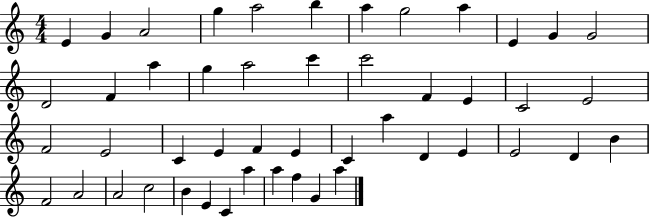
{
  \clef treble
  \numericTimeSignature
  \time 4/4
  \key c \major
  e'4 g'4 a'2 | g''4 a''2 b''4 | a''4 g''2 a''4 | e'4 g'4 g'2 | \break d'2 f'4 a''4 | g''4 a''2 c'''4 | c'''2 f'4 e'4 | c'2 e'2 | \break f'2 e'2 | c'4 e'4 f'4 e'4 | c'4 a''4 d'4 e'4 | e'2 d'4 b'4 | \break f'2 a'2 | a'2 c''2 | b'4 e'4 c'4 a''4 | a''4 f''4 g'4 a''4 | \break \bar "|."
}